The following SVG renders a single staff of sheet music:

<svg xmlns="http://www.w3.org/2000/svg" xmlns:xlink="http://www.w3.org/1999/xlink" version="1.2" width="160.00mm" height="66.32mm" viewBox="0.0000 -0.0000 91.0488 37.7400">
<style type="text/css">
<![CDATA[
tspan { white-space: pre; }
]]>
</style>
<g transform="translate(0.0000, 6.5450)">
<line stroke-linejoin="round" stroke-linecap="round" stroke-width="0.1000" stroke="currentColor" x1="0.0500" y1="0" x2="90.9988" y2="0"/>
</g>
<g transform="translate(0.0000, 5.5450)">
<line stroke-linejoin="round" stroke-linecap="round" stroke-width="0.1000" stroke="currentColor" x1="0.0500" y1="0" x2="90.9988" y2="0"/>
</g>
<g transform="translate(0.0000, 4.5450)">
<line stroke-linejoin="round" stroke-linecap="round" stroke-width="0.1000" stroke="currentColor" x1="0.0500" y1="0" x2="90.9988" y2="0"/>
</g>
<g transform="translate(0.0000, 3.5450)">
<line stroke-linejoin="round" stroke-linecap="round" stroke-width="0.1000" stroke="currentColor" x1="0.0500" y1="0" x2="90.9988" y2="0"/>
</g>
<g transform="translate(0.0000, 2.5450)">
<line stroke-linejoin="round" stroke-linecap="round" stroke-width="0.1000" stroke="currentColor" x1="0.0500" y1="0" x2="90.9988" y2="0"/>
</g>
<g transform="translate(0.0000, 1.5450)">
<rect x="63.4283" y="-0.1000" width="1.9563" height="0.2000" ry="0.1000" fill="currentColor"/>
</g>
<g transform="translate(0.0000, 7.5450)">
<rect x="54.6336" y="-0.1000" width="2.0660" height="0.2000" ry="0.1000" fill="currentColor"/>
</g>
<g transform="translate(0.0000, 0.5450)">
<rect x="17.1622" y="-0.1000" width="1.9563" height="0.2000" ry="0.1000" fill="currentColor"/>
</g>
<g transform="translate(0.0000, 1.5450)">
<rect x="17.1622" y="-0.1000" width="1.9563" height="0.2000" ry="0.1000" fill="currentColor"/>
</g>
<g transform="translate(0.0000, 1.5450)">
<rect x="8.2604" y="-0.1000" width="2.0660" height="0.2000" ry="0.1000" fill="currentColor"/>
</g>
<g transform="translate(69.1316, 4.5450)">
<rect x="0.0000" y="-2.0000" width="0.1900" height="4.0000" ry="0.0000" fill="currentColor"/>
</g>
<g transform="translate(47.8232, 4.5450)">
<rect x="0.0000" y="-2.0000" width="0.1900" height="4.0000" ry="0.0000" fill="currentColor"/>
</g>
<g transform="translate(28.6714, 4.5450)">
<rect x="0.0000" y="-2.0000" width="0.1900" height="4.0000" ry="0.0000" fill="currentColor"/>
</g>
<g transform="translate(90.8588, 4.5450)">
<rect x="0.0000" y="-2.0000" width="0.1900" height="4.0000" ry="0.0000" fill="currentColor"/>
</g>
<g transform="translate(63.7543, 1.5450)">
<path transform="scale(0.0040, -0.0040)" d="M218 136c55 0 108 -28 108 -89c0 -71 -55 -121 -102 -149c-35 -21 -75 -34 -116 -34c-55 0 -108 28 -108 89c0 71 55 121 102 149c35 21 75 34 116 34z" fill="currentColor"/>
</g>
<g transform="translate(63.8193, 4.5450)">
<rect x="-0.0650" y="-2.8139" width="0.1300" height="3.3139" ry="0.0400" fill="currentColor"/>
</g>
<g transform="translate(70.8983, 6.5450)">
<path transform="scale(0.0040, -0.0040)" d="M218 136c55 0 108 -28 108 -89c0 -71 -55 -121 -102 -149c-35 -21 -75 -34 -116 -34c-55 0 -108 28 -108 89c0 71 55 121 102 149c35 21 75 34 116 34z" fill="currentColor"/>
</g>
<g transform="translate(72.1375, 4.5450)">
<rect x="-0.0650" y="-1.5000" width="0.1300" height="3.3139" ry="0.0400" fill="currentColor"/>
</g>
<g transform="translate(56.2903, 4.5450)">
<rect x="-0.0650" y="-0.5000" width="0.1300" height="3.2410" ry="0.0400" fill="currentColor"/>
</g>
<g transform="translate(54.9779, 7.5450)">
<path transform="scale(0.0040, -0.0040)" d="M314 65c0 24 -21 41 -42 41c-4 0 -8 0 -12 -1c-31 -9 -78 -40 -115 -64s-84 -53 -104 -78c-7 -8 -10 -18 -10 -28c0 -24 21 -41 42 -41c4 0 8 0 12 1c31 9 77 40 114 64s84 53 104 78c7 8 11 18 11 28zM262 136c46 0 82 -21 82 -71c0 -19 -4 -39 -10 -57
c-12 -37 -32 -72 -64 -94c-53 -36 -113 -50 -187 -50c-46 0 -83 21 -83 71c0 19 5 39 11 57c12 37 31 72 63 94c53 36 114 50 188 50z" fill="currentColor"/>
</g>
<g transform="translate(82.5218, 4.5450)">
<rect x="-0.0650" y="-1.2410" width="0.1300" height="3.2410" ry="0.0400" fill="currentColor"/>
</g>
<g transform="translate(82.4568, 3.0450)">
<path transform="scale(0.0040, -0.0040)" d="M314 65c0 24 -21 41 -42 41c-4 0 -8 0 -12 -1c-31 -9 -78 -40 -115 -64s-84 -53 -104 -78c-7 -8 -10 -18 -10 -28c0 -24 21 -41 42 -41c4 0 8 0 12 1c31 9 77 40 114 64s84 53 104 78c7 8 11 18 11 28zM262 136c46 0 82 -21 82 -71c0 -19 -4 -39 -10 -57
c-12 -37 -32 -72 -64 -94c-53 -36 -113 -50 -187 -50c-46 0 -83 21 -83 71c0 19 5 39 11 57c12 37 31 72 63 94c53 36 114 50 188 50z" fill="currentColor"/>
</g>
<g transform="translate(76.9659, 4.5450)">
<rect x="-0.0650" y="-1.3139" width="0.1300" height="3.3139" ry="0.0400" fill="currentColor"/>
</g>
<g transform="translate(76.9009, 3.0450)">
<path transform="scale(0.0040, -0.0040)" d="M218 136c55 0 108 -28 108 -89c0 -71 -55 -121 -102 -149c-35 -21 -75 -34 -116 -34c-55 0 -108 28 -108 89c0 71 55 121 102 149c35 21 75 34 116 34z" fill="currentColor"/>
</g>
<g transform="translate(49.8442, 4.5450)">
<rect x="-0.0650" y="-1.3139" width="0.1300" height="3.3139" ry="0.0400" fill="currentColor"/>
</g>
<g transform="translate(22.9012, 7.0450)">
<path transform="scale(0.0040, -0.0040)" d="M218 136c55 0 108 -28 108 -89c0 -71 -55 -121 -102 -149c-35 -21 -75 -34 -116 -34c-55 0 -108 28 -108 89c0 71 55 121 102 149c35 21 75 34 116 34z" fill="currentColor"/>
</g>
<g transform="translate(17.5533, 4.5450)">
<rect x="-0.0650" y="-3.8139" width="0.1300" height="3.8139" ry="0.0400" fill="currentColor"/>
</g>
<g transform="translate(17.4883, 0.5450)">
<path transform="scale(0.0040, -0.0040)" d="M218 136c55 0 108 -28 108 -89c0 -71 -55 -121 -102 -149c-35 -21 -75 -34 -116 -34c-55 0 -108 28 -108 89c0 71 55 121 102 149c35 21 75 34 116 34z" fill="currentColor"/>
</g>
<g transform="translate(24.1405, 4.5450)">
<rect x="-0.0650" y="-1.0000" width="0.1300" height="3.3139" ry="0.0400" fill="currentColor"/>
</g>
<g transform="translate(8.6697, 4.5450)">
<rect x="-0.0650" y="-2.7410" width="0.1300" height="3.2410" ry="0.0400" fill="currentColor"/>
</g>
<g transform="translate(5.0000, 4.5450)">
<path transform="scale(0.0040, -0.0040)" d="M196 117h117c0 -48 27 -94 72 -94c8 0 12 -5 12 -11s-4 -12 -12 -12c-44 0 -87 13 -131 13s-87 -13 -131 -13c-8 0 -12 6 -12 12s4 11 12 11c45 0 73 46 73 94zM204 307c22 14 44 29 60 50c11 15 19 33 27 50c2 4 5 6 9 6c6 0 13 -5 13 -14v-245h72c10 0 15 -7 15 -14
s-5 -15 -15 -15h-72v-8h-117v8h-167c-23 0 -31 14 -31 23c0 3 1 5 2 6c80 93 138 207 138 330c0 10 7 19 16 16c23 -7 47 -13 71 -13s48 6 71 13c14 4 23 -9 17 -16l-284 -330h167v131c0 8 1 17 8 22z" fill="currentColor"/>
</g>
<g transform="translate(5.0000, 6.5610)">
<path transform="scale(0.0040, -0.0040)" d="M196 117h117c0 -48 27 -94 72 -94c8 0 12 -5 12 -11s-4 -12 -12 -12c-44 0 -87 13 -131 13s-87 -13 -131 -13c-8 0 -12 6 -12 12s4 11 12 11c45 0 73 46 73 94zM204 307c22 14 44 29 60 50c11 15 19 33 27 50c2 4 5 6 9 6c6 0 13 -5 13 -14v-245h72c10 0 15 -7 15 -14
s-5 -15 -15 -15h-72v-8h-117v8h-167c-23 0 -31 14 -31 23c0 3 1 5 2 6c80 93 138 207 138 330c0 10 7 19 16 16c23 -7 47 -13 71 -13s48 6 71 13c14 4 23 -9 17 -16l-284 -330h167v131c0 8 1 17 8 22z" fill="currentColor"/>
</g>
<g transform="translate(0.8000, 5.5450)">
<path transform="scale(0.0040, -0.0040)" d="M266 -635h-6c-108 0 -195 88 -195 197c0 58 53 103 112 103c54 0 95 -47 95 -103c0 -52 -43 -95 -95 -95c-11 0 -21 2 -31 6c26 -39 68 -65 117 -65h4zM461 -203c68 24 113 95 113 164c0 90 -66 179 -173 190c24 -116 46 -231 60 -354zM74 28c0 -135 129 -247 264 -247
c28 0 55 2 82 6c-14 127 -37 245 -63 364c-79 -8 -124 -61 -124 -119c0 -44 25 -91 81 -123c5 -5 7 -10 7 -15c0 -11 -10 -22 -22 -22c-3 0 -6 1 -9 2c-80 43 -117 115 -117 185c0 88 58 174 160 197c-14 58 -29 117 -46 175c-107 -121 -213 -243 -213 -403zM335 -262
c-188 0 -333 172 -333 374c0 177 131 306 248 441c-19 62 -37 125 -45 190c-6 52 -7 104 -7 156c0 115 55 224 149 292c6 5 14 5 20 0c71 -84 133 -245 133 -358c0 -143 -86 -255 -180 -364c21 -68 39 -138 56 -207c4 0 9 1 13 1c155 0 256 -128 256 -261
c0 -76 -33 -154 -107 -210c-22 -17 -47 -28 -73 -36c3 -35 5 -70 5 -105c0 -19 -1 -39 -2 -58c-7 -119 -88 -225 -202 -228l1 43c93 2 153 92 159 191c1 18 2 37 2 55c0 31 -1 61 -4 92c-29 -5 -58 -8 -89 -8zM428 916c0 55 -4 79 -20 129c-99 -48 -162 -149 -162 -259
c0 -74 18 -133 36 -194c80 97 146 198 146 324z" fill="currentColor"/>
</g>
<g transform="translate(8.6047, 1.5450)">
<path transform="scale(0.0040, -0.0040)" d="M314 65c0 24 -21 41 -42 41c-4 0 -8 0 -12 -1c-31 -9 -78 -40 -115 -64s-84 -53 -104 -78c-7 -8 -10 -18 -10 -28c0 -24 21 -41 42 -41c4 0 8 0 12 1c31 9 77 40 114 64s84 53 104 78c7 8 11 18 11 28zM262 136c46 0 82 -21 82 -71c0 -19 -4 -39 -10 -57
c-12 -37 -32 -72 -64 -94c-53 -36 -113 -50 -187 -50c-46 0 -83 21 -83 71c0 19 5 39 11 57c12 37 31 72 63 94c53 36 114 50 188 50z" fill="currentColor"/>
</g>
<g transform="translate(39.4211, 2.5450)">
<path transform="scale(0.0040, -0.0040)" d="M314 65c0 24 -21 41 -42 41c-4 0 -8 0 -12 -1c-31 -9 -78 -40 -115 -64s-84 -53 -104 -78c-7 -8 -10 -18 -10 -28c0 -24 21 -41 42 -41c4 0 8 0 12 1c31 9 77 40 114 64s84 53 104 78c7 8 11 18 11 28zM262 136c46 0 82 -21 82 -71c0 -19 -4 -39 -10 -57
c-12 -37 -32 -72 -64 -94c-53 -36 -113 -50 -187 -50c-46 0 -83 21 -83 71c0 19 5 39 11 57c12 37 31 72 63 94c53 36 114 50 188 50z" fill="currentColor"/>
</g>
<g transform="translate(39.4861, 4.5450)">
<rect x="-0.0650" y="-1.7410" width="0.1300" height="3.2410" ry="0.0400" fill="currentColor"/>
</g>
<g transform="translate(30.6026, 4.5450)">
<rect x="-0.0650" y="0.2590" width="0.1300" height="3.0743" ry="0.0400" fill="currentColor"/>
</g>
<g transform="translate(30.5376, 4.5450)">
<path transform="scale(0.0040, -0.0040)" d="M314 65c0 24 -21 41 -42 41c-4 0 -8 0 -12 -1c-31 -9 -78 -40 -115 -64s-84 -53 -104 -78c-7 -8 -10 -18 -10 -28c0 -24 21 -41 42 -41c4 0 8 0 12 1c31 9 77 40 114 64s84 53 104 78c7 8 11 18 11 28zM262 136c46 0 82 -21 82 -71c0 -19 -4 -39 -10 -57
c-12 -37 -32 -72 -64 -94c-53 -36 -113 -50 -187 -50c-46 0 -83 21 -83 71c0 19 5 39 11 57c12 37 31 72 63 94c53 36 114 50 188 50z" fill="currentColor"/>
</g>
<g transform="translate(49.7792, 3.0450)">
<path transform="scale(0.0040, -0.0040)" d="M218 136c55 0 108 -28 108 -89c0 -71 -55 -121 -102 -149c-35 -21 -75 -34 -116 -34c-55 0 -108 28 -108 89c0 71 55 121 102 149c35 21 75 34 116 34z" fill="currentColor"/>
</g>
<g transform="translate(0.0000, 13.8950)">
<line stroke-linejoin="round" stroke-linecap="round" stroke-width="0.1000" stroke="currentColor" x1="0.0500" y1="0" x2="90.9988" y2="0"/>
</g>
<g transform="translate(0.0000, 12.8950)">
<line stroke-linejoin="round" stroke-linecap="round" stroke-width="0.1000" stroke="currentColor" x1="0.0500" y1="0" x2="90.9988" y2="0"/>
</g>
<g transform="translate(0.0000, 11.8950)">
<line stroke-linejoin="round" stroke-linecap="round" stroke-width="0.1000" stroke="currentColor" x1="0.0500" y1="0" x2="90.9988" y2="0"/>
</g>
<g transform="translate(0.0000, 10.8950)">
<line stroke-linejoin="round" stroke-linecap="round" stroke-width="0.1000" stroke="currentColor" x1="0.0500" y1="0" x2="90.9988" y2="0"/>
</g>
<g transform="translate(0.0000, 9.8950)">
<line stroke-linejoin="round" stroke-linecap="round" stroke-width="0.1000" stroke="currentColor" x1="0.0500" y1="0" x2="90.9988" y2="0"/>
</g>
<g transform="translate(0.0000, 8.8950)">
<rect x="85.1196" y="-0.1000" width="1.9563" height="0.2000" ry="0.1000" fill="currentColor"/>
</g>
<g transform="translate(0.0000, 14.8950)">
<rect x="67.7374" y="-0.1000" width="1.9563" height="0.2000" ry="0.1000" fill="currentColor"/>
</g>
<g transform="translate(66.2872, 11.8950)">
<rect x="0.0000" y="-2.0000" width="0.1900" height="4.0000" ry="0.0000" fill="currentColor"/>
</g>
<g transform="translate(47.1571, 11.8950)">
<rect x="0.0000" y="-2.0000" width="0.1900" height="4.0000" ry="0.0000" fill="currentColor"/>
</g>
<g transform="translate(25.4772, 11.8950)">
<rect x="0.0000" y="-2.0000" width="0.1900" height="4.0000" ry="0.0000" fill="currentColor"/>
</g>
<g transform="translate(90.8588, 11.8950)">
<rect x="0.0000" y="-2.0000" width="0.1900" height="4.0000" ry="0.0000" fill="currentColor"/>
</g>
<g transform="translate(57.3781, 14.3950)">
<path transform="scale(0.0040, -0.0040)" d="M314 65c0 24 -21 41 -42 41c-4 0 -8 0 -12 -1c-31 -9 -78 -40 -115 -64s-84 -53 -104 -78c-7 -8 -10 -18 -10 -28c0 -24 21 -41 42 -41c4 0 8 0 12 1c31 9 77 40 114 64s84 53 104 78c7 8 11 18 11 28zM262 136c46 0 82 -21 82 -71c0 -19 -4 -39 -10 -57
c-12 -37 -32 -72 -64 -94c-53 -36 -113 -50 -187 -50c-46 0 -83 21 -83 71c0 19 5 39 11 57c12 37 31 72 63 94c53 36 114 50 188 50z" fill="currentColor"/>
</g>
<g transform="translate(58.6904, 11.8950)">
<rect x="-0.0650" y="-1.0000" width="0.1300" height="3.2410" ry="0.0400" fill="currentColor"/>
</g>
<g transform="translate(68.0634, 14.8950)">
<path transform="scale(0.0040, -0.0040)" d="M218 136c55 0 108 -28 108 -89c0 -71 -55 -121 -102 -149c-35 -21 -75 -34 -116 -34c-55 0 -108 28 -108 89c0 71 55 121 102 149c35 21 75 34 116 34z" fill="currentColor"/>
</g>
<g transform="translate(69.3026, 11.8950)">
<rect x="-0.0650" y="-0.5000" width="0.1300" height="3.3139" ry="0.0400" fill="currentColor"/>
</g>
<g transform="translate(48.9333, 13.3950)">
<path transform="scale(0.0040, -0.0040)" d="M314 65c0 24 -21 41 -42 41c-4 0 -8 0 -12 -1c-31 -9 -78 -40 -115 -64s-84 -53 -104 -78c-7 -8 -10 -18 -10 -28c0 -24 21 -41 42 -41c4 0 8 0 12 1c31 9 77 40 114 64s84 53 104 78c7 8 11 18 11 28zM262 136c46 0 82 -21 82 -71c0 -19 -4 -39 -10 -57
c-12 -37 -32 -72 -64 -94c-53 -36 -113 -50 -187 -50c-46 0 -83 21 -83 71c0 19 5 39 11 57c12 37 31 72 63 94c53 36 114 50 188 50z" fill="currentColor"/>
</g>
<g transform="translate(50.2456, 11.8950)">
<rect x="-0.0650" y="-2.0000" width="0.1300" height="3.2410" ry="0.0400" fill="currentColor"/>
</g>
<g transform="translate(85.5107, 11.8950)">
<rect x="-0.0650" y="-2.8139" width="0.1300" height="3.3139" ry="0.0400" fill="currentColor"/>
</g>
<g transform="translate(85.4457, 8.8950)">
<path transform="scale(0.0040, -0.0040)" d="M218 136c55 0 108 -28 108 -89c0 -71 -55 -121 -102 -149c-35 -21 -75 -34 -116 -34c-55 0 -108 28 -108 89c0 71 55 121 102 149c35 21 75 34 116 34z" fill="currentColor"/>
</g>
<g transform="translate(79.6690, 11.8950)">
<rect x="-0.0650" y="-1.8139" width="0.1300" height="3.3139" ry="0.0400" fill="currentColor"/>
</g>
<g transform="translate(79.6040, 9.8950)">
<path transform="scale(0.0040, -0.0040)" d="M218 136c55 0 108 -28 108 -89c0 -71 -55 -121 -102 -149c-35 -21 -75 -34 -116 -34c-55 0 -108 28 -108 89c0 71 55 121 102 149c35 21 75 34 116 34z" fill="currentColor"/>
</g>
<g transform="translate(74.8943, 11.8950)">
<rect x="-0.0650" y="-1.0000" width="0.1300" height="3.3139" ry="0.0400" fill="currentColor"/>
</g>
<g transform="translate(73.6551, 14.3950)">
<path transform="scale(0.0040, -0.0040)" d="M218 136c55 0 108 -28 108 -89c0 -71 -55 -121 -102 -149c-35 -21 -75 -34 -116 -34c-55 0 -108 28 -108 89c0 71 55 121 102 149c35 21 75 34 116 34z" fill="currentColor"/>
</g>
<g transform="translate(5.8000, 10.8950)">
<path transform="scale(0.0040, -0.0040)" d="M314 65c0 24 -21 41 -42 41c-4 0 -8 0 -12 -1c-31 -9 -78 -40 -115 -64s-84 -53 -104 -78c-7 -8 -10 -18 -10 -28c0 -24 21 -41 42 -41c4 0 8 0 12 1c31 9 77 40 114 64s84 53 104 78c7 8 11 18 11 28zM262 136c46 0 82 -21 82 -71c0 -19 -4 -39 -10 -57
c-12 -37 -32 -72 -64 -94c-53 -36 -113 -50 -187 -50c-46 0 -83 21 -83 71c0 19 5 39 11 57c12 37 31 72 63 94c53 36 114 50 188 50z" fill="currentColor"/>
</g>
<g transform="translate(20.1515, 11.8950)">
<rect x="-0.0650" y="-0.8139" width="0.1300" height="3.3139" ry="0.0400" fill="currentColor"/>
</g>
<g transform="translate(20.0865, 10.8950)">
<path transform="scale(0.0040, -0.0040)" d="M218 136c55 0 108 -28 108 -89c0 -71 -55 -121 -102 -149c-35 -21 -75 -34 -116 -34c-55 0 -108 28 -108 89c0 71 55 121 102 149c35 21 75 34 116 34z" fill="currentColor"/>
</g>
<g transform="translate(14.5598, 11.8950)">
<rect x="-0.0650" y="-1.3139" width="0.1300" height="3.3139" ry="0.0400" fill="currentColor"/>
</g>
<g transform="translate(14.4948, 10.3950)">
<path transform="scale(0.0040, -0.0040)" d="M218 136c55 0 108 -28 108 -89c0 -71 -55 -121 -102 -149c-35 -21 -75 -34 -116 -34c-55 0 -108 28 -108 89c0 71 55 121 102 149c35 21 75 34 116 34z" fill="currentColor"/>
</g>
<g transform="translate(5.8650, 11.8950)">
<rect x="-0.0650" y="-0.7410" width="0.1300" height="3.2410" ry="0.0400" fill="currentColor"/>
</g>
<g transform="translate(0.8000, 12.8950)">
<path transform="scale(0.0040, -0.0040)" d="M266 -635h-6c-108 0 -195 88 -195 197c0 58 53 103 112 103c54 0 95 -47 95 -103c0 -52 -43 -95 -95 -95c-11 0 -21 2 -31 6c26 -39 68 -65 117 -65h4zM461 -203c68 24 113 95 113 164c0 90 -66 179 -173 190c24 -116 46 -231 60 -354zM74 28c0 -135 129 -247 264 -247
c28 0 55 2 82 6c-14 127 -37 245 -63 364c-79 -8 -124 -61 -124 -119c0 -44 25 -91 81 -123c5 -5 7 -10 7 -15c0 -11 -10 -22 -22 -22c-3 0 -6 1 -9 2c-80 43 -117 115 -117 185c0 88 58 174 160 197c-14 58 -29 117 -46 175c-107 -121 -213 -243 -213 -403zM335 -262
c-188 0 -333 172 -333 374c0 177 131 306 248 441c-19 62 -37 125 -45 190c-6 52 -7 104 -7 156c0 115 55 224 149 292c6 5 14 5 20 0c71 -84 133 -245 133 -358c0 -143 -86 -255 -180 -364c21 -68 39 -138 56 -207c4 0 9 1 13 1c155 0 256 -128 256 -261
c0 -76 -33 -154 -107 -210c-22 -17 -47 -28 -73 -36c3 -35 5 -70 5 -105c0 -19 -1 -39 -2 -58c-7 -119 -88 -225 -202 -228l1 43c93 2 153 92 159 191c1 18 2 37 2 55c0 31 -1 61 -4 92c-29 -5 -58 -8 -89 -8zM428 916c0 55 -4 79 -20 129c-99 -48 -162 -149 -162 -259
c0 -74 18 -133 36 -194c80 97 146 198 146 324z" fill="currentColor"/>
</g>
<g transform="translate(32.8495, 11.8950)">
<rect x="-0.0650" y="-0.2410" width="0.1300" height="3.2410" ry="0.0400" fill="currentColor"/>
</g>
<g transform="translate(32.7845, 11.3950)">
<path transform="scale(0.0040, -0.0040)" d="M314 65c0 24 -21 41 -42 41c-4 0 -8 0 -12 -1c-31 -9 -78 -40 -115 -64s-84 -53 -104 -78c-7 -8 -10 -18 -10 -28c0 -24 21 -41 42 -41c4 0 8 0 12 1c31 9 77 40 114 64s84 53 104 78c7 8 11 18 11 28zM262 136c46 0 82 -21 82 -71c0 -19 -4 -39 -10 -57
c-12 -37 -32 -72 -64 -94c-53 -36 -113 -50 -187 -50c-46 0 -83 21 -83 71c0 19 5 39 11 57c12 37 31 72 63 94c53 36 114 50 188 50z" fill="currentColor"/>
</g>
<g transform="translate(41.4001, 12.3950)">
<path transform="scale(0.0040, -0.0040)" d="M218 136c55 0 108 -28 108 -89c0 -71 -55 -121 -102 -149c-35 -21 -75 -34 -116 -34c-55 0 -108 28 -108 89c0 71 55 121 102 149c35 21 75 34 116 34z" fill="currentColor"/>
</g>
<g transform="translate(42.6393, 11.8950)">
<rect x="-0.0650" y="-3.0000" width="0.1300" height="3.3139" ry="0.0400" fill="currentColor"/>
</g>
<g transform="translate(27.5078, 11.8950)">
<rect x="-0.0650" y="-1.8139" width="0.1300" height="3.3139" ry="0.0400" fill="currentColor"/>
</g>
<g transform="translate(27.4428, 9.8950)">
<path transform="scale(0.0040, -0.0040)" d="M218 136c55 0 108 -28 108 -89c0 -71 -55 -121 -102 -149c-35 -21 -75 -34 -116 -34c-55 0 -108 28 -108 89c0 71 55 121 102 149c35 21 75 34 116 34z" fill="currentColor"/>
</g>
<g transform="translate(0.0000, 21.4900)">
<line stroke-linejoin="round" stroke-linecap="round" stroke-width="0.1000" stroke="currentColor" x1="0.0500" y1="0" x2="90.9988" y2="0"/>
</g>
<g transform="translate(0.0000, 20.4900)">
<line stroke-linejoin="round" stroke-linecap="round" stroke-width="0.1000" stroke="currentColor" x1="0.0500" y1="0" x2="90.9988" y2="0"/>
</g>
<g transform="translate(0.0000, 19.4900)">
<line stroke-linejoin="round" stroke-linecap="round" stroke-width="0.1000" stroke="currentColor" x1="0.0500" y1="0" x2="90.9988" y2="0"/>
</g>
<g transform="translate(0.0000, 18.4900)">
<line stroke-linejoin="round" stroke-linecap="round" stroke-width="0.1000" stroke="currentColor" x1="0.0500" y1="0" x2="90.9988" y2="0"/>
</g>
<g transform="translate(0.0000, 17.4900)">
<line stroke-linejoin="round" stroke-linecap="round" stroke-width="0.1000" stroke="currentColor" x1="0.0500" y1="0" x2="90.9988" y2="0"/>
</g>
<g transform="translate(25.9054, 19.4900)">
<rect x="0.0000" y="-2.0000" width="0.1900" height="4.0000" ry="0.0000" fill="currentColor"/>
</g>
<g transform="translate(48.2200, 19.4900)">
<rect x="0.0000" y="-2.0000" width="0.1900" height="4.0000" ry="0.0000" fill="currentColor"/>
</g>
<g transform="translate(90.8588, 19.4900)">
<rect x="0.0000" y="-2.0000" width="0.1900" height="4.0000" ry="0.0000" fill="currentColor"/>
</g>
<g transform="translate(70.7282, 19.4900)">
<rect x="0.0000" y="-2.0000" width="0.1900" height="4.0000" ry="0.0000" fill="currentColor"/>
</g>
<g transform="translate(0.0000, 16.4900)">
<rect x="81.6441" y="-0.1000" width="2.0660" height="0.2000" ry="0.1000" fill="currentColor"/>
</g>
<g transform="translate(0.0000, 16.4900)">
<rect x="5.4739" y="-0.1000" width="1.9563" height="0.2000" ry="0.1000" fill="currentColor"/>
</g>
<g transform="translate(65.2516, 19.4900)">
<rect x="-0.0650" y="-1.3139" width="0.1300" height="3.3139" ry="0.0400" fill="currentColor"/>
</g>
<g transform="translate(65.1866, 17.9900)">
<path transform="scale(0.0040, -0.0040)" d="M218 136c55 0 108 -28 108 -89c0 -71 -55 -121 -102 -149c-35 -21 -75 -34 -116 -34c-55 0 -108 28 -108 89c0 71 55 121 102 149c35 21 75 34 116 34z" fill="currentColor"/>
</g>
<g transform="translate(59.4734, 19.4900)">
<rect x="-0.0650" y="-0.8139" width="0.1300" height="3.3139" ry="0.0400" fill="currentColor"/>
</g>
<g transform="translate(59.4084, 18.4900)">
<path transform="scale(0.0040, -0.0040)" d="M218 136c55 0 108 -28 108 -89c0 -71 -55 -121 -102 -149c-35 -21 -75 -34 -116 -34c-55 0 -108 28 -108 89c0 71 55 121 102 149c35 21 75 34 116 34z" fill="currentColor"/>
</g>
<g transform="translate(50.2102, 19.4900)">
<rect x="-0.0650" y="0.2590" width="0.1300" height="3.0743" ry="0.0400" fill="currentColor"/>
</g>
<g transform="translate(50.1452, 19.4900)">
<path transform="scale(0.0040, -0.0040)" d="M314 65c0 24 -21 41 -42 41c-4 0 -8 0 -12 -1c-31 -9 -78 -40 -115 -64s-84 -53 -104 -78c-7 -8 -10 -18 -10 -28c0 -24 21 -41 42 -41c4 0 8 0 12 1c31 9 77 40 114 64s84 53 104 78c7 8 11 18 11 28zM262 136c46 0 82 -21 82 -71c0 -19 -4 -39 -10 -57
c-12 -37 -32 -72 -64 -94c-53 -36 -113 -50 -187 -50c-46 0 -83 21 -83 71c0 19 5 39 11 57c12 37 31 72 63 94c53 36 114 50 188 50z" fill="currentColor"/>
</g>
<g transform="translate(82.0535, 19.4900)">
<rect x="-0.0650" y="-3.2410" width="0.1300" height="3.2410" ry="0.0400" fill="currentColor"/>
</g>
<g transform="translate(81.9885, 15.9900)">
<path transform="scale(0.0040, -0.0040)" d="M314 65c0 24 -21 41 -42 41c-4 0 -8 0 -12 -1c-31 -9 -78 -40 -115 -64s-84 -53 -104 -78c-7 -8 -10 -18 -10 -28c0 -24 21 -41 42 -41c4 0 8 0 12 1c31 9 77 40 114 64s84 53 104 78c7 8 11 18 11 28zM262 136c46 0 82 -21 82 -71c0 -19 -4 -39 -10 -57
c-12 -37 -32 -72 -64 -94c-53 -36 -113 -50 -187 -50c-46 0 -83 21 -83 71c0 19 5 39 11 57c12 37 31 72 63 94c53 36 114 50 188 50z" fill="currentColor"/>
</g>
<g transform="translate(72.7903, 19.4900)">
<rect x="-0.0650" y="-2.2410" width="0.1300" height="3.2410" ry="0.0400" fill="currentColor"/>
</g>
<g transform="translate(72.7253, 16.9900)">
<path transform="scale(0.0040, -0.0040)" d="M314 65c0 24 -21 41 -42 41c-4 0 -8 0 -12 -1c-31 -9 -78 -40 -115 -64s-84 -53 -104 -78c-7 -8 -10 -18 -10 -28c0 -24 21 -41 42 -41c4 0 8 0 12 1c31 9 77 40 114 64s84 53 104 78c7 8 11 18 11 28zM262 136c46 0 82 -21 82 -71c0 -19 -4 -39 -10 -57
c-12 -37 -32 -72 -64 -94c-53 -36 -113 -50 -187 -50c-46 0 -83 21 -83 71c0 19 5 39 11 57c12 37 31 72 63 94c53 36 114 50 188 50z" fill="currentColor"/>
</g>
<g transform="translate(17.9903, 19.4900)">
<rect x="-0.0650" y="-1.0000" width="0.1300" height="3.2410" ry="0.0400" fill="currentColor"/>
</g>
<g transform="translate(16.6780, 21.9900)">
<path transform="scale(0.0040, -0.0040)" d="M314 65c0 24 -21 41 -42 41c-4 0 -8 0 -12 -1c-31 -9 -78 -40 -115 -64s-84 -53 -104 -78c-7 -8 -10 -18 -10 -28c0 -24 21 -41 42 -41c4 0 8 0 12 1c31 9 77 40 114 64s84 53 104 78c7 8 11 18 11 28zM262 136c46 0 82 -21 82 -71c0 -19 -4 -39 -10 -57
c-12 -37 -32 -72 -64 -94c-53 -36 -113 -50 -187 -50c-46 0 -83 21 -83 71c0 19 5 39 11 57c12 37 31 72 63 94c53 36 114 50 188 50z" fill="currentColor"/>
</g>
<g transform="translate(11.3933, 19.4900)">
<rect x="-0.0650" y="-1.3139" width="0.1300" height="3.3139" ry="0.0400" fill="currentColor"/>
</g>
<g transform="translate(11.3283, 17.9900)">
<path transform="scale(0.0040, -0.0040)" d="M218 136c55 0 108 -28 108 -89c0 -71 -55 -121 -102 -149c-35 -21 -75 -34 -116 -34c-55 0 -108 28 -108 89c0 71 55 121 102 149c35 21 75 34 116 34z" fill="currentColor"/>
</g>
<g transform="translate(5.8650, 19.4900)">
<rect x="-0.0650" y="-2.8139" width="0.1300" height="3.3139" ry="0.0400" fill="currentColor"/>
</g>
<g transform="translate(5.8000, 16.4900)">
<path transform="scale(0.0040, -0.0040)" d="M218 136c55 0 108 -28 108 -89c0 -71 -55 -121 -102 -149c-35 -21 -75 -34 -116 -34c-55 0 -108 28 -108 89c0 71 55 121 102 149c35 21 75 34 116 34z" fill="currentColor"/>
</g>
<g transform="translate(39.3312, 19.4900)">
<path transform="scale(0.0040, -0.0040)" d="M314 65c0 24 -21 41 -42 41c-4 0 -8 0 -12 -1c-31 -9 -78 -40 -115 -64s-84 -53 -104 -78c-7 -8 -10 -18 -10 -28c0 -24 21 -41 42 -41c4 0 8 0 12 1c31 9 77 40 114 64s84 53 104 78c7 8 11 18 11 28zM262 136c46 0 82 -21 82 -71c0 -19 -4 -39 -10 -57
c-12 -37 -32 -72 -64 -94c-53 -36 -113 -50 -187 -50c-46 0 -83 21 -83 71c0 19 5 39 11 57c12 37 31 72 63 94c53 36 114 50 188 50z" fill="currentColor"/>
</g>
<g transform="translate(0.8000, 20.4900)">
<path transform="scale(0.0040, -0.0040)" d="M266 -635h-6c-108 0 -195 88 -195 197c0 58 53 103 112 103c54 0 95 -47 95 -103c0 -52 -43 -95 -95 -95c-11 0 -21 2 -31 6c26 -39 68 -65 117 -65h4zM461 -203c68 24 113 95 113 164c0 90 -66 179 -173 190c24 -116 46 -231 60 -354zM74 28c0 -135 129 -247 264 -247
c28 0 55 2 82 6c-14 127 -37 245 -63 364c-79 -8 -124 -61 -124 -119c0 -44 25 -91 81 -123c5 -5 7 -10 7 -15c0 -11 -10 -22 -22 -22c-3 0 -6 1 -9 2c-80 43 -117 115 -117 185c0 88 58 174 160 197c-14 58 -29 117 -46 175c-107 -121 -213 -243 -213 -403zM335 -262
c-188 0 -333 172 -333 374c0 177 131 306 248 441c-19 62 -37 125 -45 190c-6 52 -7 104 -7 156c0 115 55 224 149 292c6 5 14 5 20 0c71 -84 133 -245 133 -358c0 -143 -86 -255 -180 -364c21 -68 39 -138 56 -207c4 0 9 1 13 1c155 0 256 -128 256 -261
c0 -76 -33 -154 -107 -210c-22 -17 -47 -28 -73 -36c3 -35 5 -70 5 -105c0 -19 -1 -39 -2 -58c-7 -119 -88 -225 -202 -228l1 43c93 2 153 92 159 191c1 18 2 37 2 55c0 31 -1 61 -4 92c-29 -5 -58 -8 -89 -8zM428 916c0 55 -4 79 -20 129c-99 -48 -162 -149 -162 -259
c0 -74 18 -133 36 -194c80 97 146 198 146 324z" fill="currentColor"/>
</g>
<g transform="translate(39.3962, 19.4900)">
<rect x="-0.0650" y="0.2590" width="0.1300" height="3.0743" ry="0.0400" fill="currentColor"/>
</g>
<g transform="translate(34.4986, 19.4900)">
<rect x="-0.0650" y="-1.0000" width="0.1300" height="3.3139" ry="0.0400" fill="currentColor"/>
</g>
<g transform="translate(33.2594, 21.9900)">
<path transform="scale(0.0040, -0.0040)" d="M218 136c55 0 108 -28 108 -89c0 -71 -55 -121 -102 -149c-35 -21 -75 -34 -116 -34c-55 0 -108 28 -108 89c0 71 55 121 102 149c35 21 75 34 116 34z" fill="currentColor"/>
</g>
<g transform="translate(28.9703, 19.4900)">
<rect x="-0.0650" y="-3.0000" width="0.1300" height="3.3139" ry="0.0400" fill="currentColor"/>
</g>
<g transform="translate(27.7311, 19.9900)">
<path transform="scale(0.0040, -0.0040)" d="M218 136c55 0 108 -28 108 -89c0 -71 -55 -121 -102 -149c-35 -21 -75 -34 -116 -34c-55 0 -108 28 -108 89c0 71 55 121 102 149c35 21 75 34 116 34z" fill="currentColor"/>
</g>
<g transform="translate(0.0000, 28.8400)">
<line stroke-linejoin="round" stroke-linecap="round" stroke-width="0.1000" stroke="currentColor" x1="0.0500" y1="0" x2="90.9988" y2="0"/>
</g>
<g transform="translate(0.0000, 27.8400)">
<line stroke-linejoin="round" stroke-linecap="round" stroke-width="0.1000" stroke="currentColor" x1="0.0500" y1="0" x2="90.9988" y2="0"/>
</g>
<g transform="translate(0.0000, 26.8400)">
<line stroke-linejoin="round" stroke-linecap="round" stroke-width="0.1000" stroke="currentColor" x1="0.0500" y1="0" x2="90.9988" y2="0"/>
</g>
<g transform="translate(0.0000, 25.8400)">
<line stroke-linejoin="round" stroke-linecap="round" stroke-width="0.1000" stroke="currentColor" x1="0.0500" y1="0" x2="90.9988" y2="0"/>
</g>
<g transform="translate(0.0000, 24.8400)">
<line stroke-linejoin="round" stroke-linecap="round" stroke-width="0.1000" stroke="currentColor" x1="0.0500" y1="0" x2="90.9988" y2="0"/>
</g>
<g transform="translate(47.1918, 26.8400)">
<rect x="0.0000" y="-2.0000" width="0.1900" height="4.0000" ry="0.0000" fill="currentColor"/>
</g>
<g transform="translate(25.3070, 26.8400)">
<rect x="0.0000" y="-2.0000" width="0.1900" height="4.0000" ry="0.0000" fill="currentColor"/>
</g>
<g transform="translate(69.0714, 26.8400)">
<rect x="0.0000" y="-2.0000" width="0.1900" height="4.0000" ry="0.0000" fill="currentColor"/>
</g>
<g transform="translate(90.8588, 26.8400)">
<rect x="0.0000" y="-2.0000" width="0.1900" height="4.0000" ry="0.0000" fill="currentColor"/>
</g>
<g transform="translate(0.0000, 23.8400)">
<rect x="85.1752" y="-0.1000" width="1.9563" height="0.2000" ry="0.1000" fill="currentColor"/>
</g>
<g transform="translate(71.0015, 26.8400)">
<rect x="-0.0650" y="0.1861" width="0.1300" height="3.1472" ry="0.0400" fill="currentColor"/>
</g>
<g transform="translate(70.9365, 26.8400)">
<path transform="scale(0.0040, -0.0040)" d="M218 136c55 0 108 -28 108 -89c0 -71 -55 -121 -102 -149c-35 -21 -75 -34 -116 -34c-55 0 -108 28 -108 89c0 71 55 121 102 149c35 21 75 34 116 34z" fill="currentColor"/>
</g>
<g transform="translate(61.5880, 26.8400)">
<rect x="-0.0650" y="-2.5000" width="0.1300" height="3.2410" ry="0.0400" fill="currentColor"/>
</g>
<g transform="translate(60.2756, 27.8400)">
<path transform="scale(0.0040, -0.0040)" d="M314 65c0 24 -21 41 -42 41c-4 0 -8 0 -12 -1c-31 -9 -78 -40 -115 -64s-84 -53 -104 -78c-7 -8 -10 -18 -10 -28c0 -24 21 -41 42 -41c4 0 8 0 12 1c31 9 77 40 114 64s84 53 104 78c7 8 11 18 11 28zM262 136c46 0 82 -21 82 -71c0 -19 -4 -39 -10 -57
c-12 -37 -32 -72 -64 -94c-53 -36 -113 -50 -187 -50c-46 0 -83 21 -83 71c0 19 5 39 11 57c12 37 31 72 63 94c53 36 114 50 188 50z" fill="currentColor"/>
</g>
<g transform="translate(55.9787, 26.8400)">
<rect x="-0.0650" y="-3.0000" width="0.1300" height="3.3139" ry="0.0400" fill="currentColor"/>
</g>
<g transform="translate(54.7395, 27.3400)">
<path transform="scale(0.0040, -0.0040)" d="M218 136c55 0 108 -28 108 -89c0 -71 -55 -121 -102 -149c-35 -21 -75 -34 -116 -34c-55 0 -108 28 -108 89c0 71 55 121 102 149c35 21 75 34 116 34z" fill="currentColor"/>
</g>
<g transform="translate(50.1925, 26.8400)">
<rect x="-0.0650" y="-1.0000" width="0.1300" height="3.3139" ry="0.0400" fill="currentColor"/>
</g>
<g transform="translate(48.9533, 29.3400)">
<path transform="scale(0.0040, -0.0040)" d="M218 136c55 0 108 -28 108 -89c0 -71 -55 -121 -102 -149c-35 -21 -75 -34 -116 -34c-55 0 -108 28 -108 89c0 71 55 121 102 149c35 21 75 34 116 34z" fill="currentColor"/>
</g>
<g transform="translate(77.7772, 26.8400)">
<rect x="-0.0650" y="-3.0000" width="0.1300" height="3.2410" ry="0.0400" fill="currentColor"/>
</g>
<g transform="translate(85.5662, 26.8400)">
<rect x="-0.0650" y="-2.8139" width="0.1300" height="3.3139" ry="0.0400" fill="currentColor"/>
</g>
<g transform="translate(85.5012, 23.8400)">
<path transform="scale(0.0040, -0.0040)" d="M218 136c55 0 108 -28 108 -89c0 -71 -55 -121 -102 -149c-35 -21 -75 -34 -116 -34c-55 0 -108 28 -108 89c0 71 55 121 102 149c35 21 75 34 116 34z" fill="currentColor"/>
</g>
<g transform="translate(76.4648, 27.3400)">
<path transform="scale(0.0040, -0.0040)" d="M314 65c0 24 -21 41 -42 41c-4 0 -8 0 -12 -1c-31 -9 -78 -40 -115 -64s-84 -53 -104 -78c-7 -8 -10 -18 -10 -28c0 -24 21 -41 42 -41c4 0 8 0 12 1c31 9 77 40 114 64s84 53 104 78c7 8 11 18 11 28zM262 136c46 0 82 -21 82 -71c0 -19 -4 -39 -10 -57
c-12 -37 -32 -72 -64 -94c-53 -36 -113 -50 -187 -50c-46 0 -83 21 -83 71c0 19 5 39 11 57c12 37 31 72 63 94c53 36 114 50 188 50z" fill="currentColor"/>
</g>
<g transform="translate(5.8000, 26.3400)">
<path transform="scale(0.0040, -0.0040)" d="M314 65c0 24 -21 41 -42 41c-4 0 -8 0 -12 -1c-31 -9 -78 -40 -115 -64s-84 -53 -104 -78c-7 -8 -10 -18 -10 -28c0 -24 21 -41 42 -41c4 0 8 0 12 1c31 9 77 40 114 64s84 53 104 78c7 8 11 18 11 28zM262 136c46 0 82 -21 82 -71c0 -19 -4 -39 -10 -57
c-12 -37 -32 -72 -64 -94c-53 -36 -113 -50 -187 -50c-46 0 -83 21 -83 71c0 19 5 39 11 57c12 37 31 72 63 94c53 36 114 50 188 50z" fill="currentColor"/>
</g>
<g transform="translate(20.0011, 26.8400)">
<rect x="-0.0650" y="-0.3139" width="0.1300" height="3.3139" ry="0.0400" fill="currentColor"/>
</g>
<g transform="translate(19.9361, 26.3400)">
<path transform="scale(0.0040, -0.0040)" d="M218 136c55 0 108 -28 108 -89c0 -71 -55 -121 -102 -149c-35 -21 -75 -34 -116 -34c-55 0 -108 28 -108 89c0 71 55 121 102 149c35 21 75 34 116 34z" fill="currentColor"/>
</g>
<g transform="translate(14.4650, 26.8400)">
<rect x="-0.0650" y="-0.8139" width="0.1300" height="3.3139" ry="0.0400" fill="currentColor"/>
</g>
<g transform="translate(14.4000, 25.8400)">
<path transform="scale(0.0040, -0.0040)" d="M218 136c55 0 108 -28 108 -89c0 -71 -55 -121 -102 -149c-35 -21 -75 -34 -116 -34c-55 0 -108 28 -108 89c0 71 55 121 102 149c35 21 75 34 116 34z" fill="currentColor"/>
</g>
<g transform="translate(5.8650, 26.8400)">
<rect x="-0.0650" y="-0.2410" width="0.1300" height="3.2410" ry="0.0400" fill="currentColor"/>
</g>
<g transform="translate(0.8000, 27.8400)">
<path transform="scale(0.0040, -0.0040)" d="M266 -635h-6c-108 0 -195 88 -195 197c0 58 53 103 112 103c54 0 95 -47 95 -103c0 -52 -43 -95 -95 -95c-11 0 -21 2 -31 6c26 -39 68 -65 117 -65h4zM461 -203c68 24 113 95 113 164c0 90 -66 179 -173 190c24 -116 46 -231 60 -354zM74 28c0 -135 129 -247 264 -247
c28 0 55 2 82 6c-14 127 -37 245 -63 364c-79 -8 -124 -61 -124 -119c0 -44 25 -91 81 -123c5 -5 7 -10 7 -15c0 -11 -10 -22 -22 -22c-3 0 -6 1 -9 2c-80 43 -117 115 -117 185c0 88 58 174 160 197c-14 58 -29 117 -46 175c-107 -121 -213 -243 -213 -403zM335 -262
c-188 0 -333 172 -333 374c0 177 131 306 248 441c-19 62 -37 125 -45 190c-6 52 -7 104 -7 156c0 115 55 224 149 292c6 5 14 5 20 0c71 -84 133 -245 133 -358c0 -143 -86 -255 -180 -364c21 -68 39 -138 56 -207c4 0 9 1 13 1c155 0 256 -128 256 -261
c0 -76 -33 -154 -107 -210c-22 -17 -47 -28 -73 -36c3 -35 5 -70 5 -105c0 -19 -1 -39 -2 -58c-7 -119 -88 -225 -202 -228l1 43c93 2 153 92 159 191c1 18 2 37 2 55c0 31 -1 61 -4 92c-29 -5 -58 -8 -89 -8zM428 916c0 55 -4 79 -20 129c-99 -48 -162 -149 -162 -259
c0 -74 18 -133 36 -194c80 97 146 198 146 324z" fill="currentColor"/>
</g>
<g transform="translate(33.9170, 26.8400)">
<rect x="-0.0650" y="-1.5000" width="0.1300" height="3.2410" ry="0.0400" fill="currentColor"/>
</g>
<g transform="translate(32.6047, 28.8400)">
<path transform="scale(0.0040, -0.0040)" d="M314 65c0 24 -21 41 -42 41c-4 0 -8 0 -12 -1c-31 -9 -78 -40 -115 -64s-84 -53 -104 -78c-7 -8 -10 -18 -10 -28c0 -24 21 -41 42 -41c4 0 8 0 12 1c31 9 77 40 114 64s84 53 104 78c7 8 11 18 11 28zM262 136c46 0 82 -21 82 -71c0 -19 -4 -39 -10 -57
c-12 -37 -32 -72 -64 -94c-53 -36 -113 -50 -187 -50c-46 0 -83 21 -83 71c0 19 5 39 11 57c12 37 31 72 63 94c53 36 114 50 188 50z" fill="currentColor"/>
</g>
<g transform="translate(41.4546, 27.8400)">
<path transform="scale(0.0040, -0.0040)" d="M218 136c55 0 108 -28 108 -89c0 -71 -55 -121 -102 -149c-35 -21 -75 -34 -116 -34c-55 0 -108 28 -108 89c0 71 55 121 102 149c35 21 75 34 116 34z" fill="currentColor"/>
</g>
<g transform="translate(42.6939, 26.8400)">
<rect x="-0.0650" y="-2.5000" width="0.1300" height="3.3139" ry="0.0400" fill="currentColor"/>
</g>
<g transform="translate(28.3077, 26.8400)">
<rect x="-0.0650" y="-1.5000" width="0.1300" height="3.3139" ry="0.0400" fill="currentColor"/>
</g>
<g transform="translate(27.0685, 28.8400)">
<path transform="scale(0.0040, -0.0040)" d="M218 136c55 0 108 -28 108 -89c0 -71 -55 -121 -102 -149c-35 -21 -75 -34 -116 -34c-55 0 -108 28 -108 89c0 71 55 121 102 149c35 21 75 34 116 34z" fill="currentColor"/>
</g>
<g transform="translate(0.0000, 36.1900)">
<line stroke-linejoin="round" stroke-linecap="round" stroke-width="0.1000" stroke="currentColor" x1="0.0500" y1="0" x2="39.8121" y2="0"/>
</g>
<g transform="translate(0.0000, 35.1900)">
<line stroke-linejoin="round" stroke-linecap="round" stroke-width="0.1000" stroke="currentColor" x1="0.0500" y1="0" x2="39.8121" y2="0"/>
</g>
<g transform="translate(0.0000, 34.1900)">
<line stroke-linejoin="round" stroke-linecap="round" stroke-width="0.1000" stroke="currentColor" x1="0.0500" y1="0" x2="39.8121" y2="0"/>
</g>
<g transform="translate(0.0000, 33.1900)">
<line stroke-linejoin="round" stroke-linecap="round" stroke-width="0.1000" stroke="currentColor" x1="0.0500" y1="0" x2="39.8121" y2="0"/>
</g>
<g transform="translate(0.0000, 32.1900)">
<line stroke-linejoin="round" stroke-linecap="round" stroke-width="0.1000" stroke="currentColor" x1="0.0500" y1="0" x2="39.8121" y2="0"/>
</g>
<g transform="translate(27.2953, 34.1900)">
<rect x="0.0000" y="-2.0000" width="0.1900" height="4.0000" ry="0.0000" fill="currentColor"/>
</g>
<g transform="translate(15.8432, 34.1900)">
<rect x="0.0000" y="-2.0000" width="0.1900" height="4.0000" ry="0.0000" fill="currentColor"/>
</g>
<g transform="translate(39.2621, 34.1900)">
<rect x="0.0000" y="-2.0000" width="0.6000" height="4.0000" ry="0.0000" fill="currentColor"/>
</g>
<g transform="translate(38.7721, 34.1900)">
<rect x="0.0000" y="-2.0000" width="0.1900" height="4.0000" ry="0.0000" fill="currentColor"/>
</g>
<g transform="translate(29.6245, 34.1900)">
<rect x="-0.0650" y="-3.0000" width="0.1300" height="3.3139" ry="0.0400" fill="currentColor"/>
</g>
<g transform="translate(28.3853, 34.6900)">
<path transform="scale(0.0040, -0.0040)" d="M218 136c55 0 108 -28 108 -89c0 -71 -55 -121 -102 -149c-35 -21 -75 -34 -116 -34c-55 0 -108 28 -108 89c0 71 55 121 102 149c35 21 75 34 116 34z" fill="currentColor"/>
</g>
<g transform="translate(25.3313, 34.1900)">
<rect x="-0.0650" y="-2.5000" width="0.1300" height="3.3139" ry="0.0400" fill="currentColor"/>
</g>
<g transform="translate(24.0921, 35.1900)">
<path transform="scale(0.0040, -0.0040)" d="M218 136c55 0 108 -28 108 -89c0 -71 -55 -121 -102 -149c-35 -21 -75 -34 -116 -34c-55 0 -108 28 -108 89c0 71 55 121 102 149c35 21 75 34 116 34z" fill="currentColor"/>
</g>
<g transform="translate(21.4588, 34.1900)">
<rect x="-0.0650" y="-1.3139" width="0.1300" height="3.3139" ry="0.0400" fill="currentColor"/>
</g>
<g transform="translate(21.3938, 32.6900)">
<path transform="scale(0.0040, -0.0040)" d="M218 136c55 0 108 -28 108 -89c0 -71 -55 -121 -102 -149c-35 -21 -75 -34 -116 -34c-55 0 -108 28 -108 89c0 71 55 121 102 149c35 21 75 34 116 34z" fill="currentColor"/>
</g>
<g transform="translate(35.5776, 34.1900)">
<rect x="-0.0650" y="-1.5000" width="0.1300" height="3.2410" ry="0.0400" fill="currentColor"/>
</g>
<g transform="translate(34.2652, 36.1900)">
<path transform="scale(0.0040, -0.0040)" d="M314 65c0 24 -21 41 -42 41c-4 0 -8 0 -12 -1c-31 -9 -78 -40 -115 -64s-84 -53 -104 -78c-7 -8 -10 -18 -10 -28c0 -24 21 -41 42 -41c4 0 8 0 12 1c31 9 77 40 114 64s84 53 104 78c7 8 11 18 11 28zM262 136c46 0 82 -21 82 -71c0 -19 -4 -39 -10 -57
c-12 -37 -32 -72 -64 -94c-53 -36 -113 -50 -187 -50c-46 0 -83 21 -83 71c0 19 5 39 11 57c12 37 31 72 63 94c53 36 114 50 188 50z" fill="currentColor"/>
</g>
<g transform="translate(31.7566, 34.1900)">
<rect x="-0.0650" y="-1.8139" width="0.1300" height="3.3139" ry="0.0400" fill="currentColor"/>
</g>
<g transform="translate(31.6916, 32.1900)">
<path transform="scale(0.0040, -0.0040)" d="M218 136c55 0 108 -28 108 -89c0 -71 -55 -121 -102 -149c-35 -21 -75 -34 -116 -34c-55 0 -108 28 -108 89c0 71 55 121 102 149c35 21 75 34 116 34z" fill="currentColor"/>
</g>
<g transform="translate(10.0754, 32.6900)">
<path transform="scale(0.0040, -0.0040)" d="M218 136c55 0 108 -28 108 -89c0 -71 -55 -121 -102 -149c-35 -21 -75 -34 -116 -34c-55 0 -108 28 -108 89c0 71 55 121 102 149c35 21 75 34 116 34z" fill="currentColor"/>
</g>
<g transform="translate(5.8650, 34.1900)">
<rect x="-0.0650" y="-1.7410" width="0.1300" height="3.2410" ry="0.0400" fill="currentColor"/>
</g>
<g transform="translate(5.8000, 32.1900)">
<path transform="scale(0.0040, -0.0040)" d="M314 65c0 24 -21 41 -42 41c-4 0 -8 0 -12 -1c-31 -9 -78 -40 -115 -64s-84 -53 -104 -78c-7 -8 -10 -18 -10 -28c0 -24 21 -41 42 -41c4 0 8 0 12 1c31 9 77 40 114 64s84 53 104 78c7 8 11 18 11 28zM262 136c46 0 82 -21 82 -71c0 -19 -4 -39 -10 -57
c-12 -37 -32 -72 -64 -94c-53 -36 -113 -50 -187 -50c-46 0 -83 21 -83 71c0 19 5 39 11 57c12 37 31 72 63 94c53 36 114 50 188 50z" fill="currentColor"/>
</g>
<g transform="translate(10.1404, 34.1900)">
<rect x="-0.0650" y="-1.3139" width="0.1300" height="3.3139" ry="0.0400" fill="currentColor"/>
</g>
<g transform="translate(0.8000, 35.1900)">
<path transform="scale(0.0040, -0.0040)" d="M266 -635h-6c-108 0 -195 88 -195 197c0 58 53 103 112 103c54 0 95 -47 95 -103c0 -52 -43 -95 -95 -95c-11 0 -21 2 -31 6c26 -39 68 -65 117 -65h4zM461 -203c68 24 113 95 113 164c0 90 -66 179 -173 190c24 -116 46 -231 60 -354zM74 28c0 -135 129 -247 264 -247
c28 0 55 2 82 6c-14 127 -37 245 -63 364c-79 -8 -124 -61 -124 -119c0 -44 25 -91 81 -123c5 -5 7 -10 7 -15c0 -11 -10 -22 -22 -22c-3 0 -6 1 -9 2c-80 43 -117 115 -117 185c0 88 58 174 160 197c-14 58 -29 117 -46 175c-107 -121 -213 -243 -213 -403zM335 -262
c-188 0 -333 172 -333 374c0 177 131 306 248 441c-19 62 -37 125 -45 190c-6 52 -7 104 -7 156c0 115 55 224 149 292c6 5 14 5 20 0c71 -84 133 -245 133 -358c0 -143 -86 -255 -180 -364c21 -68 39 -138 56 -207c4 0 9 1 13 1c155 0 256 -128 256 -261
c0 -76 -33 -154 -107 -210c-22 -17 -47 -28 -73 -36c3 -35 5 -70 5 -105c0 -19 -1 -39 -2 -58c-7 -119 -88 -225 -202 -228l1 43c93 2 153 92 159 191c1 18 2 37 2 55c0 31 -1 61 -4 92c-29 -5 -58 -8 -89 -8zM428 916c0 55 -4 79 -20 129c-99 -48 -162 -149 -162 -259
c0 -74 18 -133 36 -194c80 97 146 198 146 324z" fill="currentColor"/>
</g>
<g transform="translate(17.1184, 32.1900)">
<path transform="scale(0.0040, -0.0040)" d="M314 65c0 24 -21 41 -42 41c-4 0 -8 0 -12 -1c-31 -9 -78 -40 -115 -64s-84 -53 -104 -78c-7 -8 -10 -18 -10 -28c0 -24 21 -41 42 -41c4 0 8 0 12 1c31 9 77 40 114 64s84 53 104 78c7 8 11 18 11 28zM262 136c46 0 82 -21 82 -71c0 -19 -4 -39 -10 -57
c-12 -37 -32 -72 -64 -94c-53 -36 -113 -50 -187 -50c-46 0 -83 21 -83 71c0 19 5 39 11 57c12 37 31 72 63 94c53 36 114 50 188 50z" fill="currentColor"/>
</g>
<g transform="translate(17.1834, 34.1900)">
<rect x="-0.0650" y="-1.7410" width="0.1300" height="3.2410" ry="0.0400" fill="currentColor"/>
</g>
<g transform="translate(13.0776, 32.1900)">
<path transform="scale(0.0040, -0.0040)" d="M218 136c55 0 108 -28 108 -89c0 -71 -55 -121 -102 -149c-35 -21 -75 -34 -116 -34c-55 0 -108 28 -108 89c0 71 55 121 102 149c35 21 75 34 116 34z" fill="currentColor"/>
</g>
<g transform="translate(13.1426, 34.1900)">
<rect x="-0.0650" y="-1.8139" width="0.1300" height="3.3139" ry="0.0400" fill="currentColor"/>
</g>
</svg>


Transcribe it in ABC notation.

X:1
T:
M:4/4
L:1/8
K:C
a4 c'2 D2 | B4 f4 | e2 C4 a2 | E2 e2 e4 |
d4 e2 d2 | f2 c4 A2 | F4 D4 | C2 D2 f2 a2 |
a2 e2 D4 | A2 D2 B4 | B4 d2 e2 | g4 b4 |
c4 d2 c2 | E2 E4 G2 | D2 A2 G4 | B2 A4 a2 |
f4 e2 f2 | f4 e2 G2 | A2 f2 E4 |]